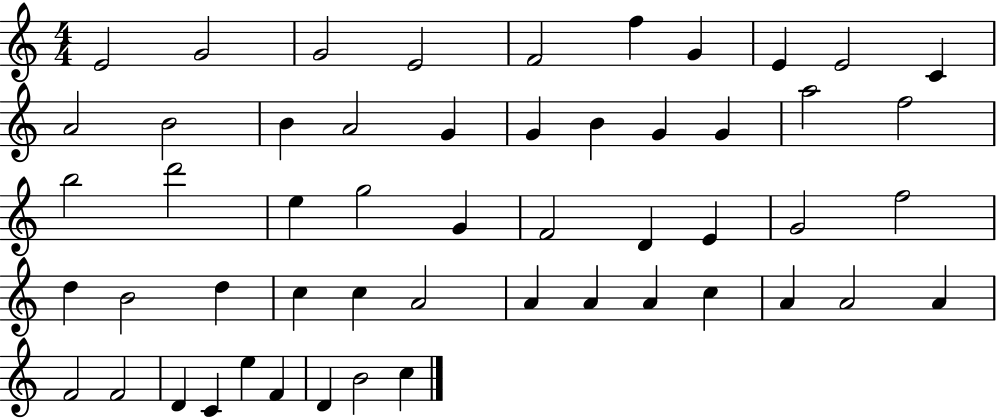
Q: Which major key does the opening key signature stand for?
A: C major